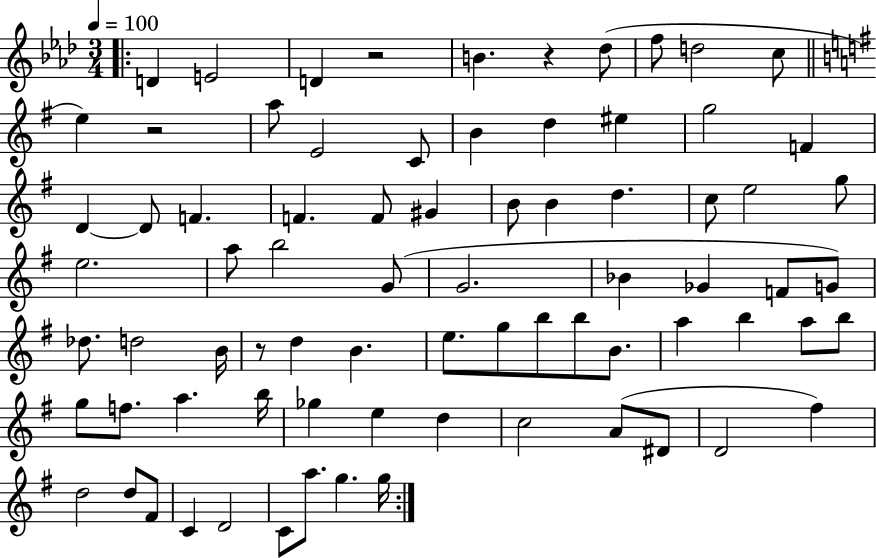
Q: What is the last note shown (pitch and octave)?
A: G5